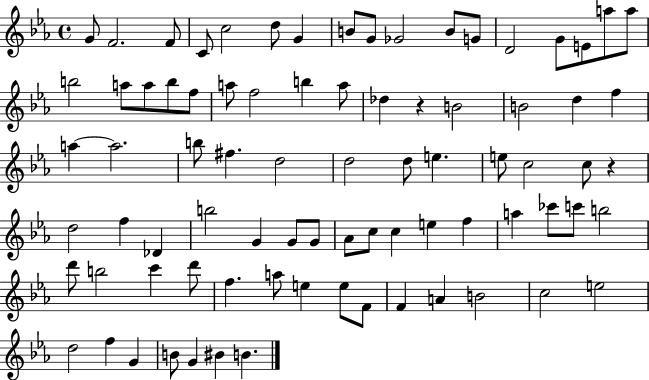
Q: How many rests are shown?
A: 2